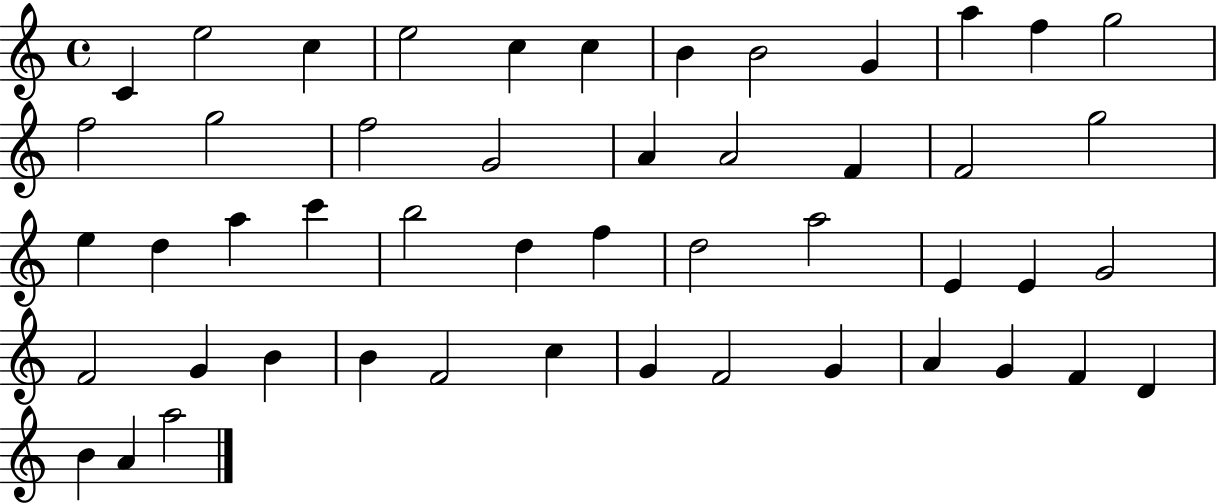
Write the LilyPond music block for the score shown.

{
  \clef treble
  \time 4/4
  \defaultTimeSignature
  \key c \major
  c'4 e''2 c''4 | e''2 c''4 c''4 | b'4 b'2 g'4 | a''4 f''4 g''2 | \break f''2 g''2 | f''2 g'2 | a'4 a'2 f'4 | f'2 g''2 | \break e''4 d''4 a''4 c'''4 | b''2 d''4 f''4 | d''2 a''2 | e'4 e'4 g'2 | \break f'2 g'4 b'4 | b'4 f'2 c''4 | g'4 f'2 g'4 | a'4 g'4 f'4 d'4 | \break b'4 a'4 a''2 | \bar "|."
}